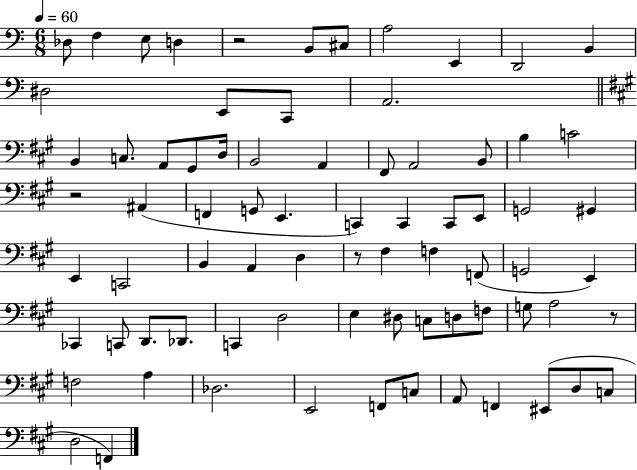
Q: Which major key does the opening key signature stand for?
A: C major